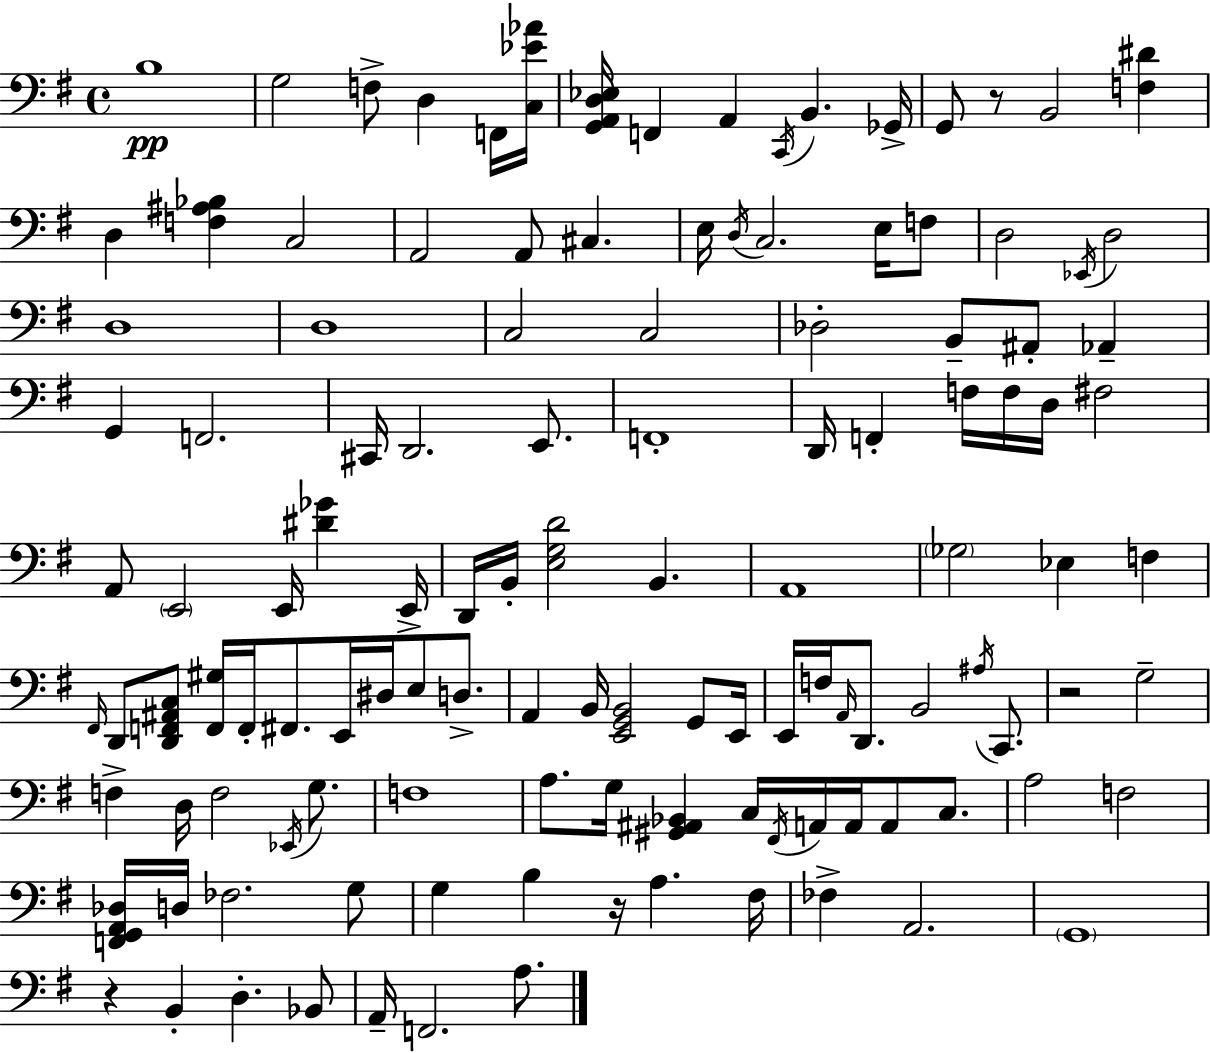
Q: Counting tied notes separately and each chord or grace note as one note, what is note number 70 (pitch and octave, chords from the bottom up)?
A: D#3